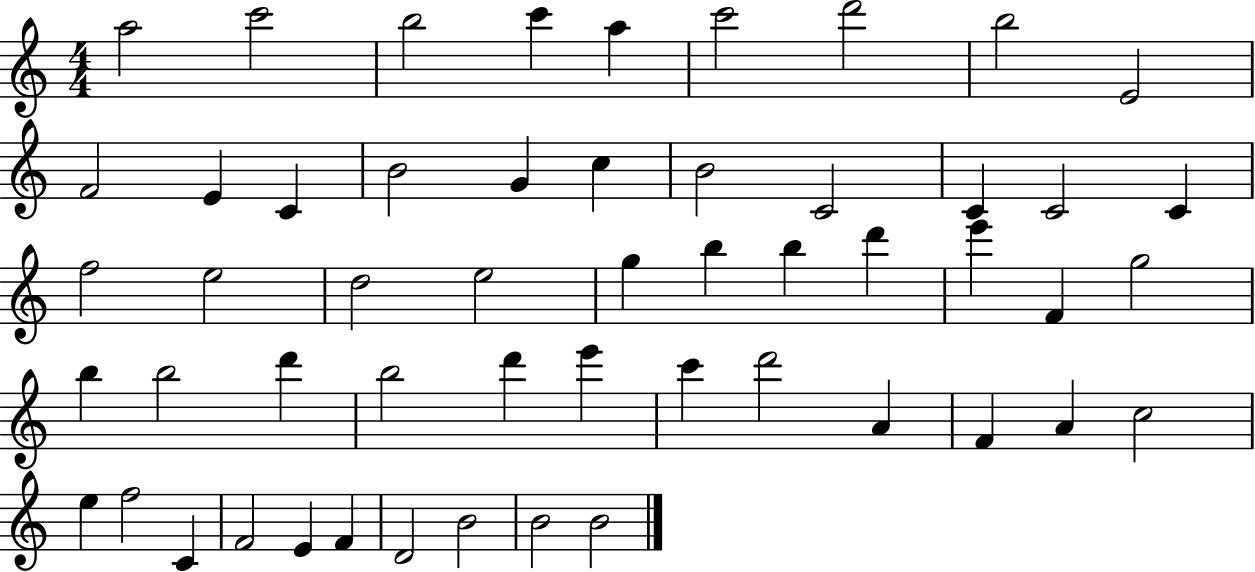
A5/h C6/h B5/h C6/q A5/q C6/h D6/h B5/h E4/h F4/h E4/q C4/q B4/h G4/q C5/q B4/h C4/h C4/q C4/h C4/q F5/h E5/h D5/h E5/h G5/q B5/q B5/q D6/q E6/q F4/q G5/h B5/q B5/h D6/q B5/h D6/q E6/q C6/q D6/h A4/q F4/q A4/q C5/h E5/q F5/h C4/q F4/h E4/q F4/q D4/h B4/h B4/h B4/h